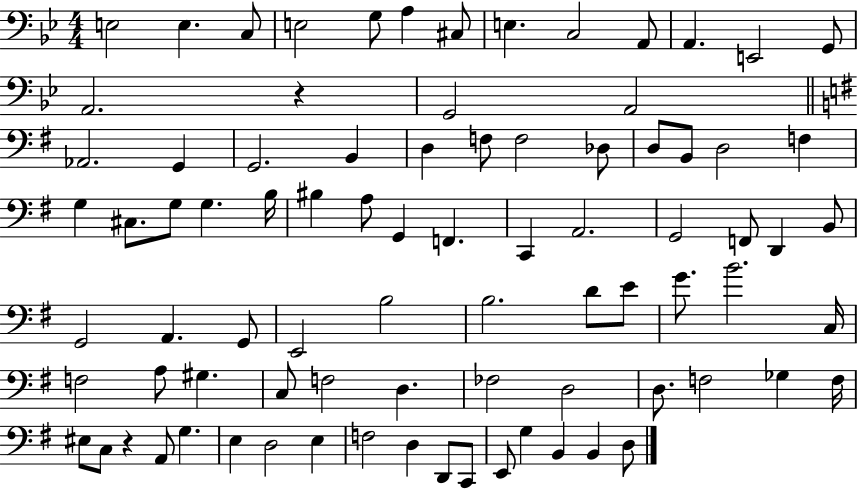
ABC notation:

X:1
T:
M:4/4
L:1/8
K:Bb clef=bass
=E,4 =E,3 C, | =E,4 G, A,2 ^C, | =E,3 C,4 A,, | A,,3 =E,,4 G,, |
A,,6 z2 | G,,4 A,,4 ||
K:G clef=bass
_A,,6 G,,2 | G,,6 B,,2 | D,2 =F, =F,4 _D, | D, B,, D,4 =F,2 |
G,2 ^C,3/2 G, G,3 B,/2 | ^B,2 A, G,,2 =F,,3 | C,,2 A,,6 | G,,4 =F,, D,,2 B,, |
G,,4 A,,3 G,, | E,,4 B,4 | B,6 D E | G3/2 B6 C,/2 |
=F,4 A, ^G,3 | C, =F,4 D,3 | _F,4 D,4 | D,3/2 =F,4 _G,2 =F,/2 |
^E, C, z2 A,, G,3 | E,2 D,4 E,2 | =F,4 D,2 D,, C,, | E,, G,2 B,,2 B,,2 D, |]